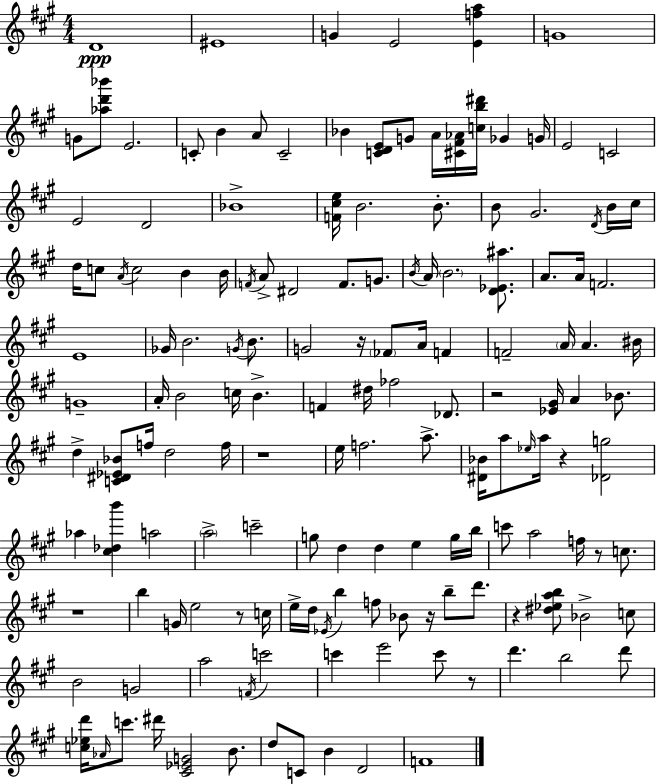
{
  \clef treble
  \numericTimeSignature
  \time 4/4
  \key a \major
  d'1\ppp | eis'1 | g'4 e'2 <e' f'' a''>4 | g'1 | \break g'8 <aes'' d''' bes'''>8 e'2. | c'8-. b'4 a'8 c'2-- | bes'4 <c' d' e'>8 g'8 a'16 <cis' fis' aes'>16 <c'' b'' dis'''>16 ges'4 g'16 | e'2 c'2 | \break e'2 d'2 | bes'1-> | <f' cis'' e''>16 b'2. b'8.-. | b'8 gis'2. \acciaccatura { d'16 } b'16 cis''16 | \break d''16 c''8 \acciaccatura { a'16 } c''2 b'4 b'16 | \acciaccatura { f'16 } a'8-> dis'2 f'8. g'8. | \acciaccatura { b'16 } a'16 \parenthesize b'2. <d' ees' ais''>8. | a'8. a'16 f'2. | \break e'1 | ges'16 b'2. \acciaccatura { g'16 } b'8. | g'2 r16 \parenthesize fes'8 a'16 f'4 | f'2-- \parenthesize a'16 a'4. bis'16 | \break g'1-- | a'16-. b'2 c''16 b'4.-> | f'4 dis''16 fes''2 des'8. | r2 <ees' gis'>16 a'4 bes'8. | \break d''4-> <c' dis' ees' bes'>8 f''16 d''2 f''16 | r1 | e''16 f''2. a''8.-> | <dis' bes'>16 a''8 \grace { ees''16 } a''16 r4 <des' g''>2 | \break aes''4 <cis'' des'' b'''>4 a''2 | \parenthesize a''2-> c'''2-- | g''8 d''4 d''4 e''4 g''16 b''16 | c'''8 a''2 f''16 r8 c''8. | \break r1 | b''4 g'16 e''2 r8 c''16 | e''16-> d''16 \acciaccatura { ees'16 } b''4 f''8 bes'8 r16 b''8-- d'''8. | r4 <dis'' ees'' a'' b''>8 bes'2-> c''8 | \break b'2 g'2 | a''2 \acciaccatura { f'16 } c'''2 | c'''4 e'''2 c'''8 r8 | d'''4. b''2 d'''8 | \break <c'' ees'' d'''>16 \grace { aes'16 } c'''8. dis'''16 <cis' ees' g'>2 b'8. | d''8 c'8 b'4 d'2 | f'1 | \bar "|."
}